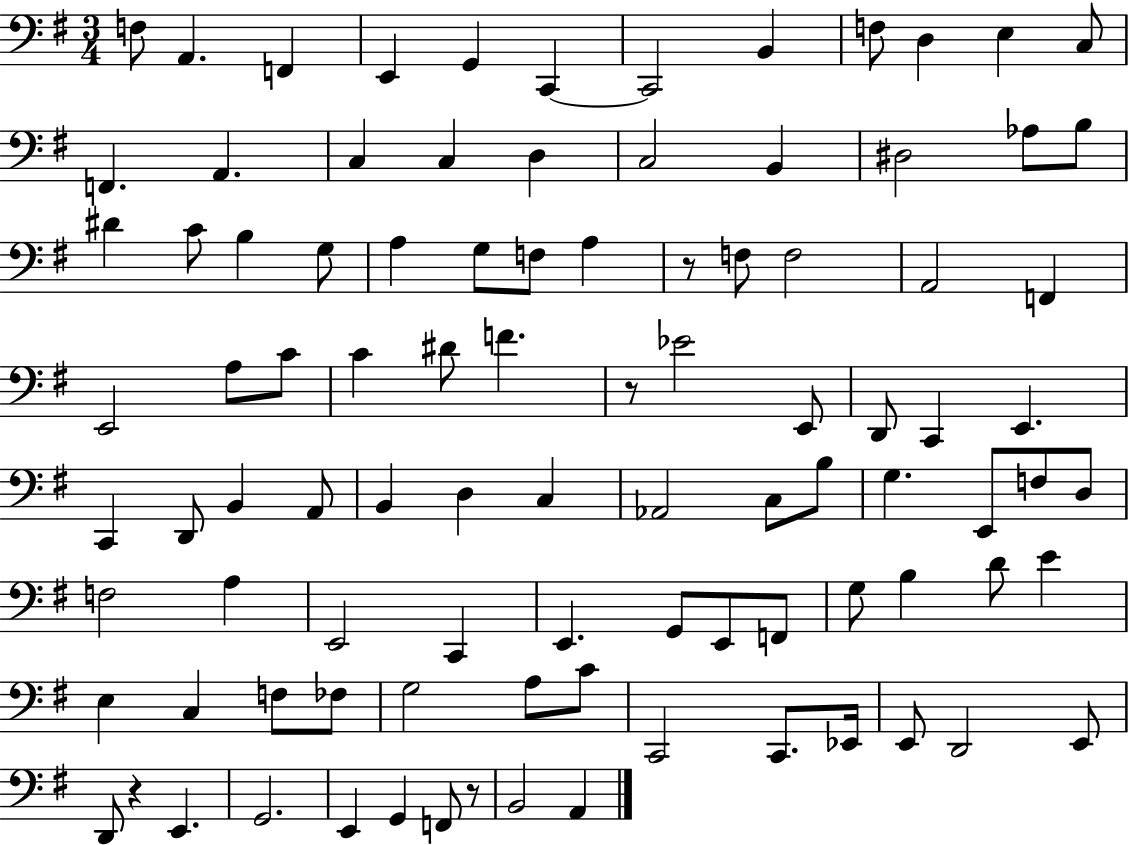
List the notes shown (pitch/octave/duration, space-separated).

F3/e A2/q. F2/q E2/q G2/q C2/q C2/h B2/q F3/e D3/q E3/q C3/e F2/q. A2/q. C3/q C3/q D3/q C3/h B2/q D#3/h Ab3/e B3/e D#4/q C4/e B3/q G3/e A3/q G3/e F3/e A3/q R/e F3/e F3/h A2/h F2/q E2/h A3/e C4/e C4/q D#4/e F4/q. R/e Eb4/h E2/e D2/e C2/q E2/q. C2/q D2/e B2/q A2/e B2/q D3/q C3/q Ab2/h C3/e B3/e G3/q. E2/e F3/e D3/e F3/h A3/q E2/h C2/q E2/q. G2/e E2/e F2/e G3/e B3/q D4/e E4/q E3/q C3/q F3/e Fb3/e G3/h A3/e C4/e C2/h C2/e. Eb2/s E2/e D2/h E2/e D2/e R/q E2/q. G2/h. E2/q G2/q F2/e R/e B2/h A2/q